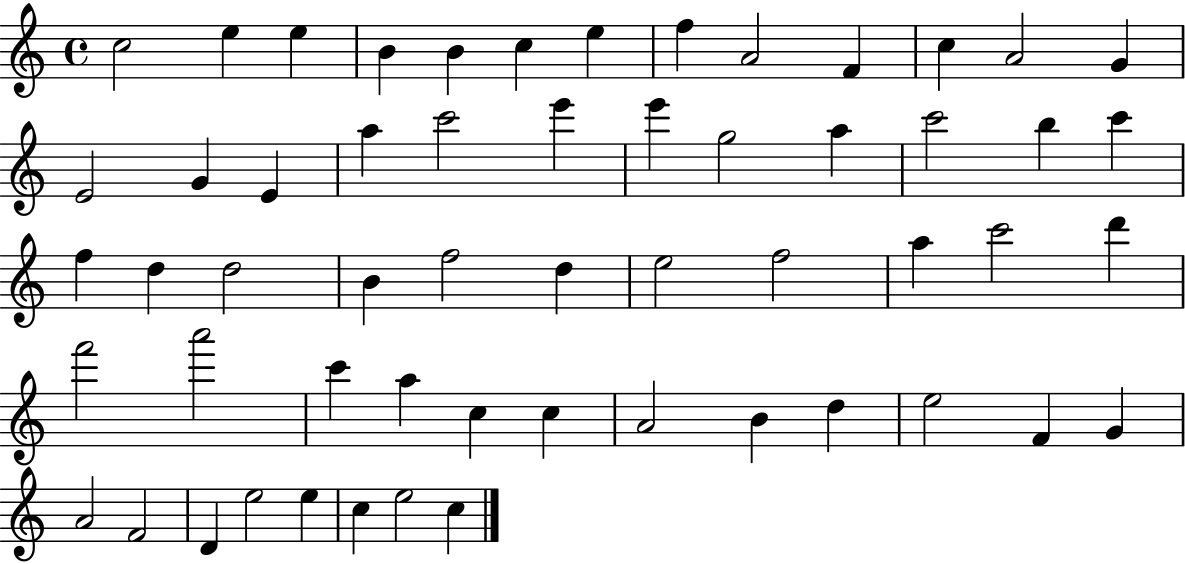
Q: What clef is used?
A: treble